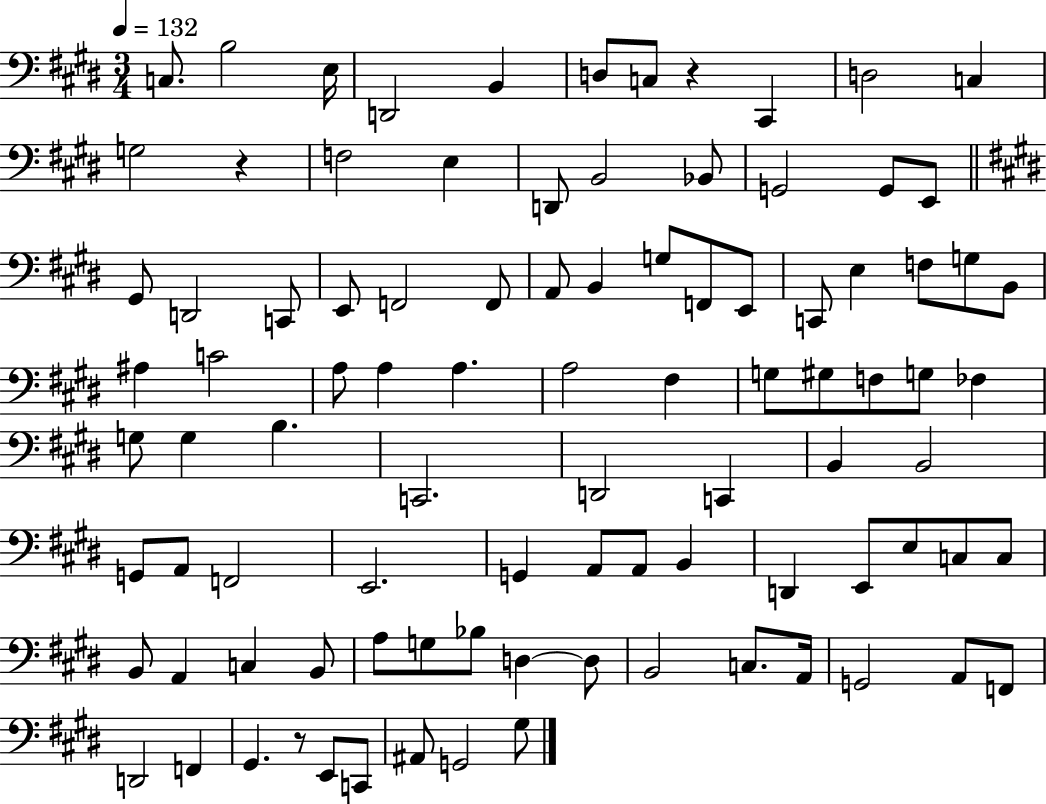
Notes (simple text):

C3/e. B3/h E3/s D2/h B2/q D3/e C3/e R/q C#2/q D3/h C3/q G3/h R/q F3/h E3/q D2/e B2/h Bb2/e G2/h G2/e E2/e G#2/e D2/h C2/e E2/e F2/h F2/e A2/e B2/q G3/e F2/e E2/e C2/e E3/q F3/e G3/e B2/e A#3/q C4/h A3/e A3/q A3/q. A3/h F#3/q G3/e G#3/e F3/e G3/e Fb3/q G3/e G3/q B3/q. C2/h. D2/h C2/q B2/q B2/h G2/e A2/e F2/h E2/h. G2/q A2/e A2/e B2/q D2/q E2/e E3/e C3/e C3/e B2/e A2/q C3/q B2/e A3/e G3/e Bb3/e D3/q D3/e B2/h C3/e. A2/s G2/h A2/e F2/e D2/h F2/q G#2/q. R/e E2/e C2/e A#2/e G2/h G#3/e